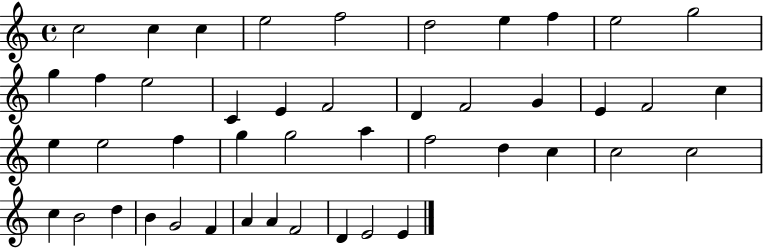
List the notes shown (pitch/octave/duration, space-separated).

C5/h C5/q C5/q E5/h F5/h D5/h E5/q F5/q E5/h G5/h G5/q F5/q E5/h C4/q E4/q F4/h D4/q F4/h G4/q E4/q F4/h C5/q E5/q E5/h F5/q G5/q G5/h A5/q F5/h D5/q C5/q C5/h C5/h C5/q B4/h D5/q B4/q G4/h F4/q A4/q A4/q F4/h D4/q E4/h E4/q